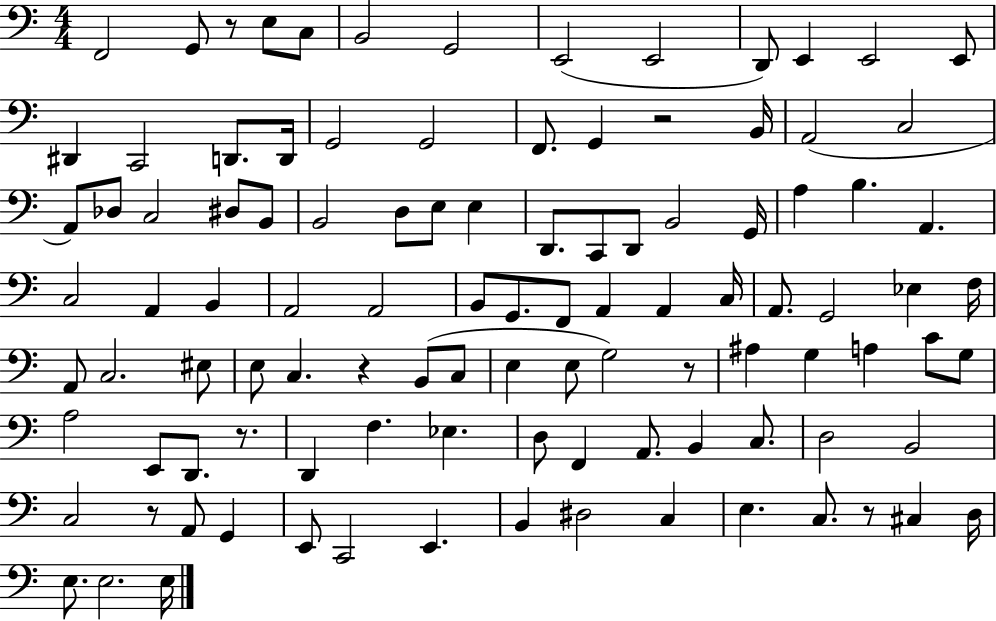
X:1
T:
M:4/4
L:1/8
K:C clef=bass
F,,4 G,, z E, C, | B,,4 G,,4 | (E,,4 E,,4 | D,,) E,,2 E,,4 E,, |
^D,,2 C,,4 =D,,3/2 =D,,/2 | G,,4 G,,4 | F,,3/2 G,,2 z4 B,,/2 | (A,,4 C,4 |
A,,) _D, C,4 ^D, B,, | B,,4 D, E, E,2 | D,,3/2 C,, D,, B,,4 G,,/2 | A,2 B,3 A,,3 |
C,4 A,,2 B,,2 | A,,4 A,,4 | B,, G,,3/2 F,, A,,2 A,,2 C,/2 | A,,3/2 G,,4 _E,2 F,/2 |
A,, C,6 ^E, | E, C,3 z2 (B,, C, | E,2 E, G,4) z | ^A,2 G,2 =A,2 C G, |
A,4 E,, D,,3/2 z3/2 | D,,2 F,3 _E,3 | D, F,,2 A,,3/2 B,,2 C,3/2 | D,4 B,,4 |
C,4 z A,, G,,2 | E,, C,,4 E,,3 | B,,2 ^D,4 C,2 | E,3 C,3/2 z ^C,2 D,/2 |
E,3/2 E,6 E,/2 |]